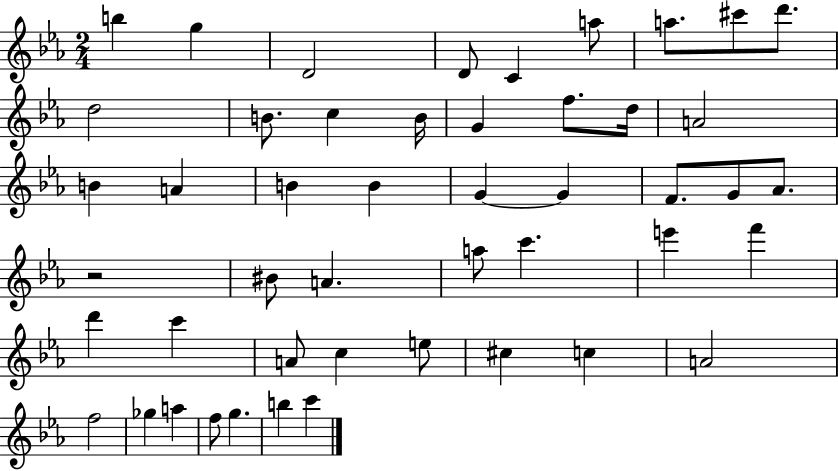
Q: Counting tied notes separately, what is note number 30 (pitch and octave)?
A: C6